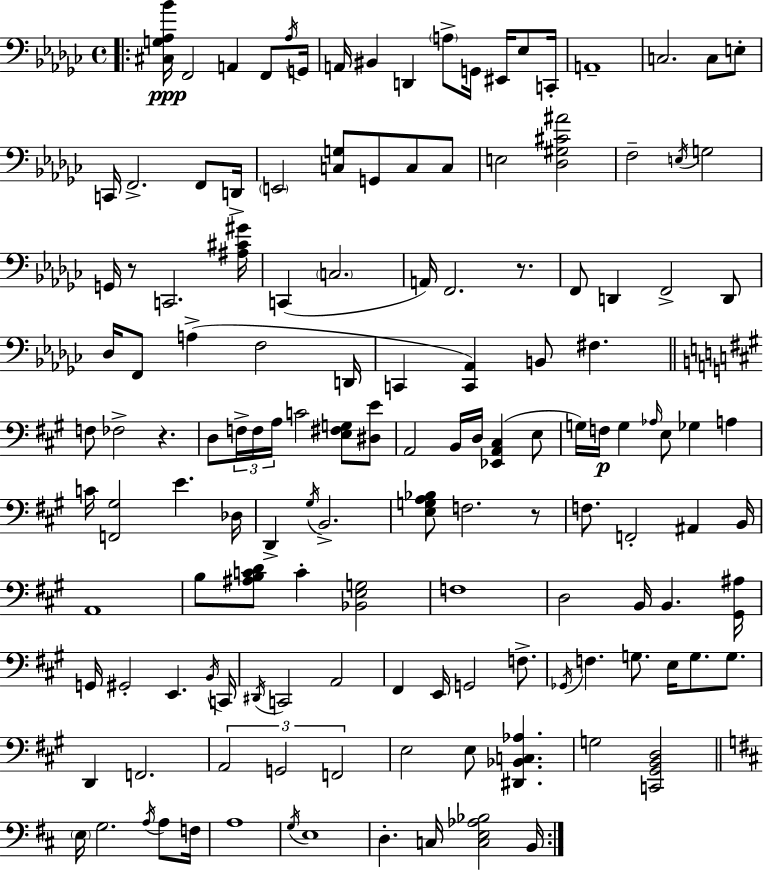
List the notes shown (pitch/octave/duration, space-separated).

[C#3,G3,Ab3,Bb4]/s F2/h A2/q F2/e {Ab3/s} G2/s A2/s B#2/q D2/q A3/e G2/s E#2/s Eb3/e C2/s A2/w C3/h. C3/e E3/e C2/s F2/h. F2/e D2/s E2/h [C3,G3]/e G2/e C3/e C3/e E3/h [Db3,G#3,C#4,A#4]/h F3/h {E3/s} G3/h G2/s R/e C2/h. [A#3,C#4,G#4]/s C2/q C3/h. A2/s F2/h. R/e. F2/e D2/q F2/h D2/e Db3/s F2/e A3/q F3/h D2/s C2/q [C2,Ab2]/q B2/e F#3/q. F3/e Fb3/h R/q. D3/e 3(F3/s F3/s A3/s) C4/h [E3,F#3,G3]/e [D#3,E4]/e A2/h B2/s D3/s [Eb2,A2,C#3]/q E3/e G3/s F3/s G3/q {Ab3/s} E3/e Gb3/q A3/q C4/s [F2,G#3]/h E4/q. Db3/s D2/q {G#3/s} B2/h. [E3,G3,A3,Bb3]/e F3/h. R/e F3/e. F2/h A#2/q B2/s A2/w B3/e [A#3,B3,C4,D4]/e C4/q [Bb2,E3,G3]/h F3/w D3/h B2/s B2/q. [G#2,A#3]/s G2/s G#2/h E2/q. {B2/s} C2/s {D#2/s} C2/h A2/h F#2/q E2/s G2/h F3/e. {Gb2/s} F3/q. G3/e. E3/s G3/e. G3/e. D2/q F2/h. 3(A2/h G2/h F2/h) E3/h E3/e [D#2,Bb2,C3,Ab3]/q. G3/h [C2,G#2,B2,D3]/h E3/s G3/h. {A3/s} A3/e F3/s A3/w {G3/s} E3/w D3/q. C3/s [C3,E3,Ab3,Bb3]/h B2/s